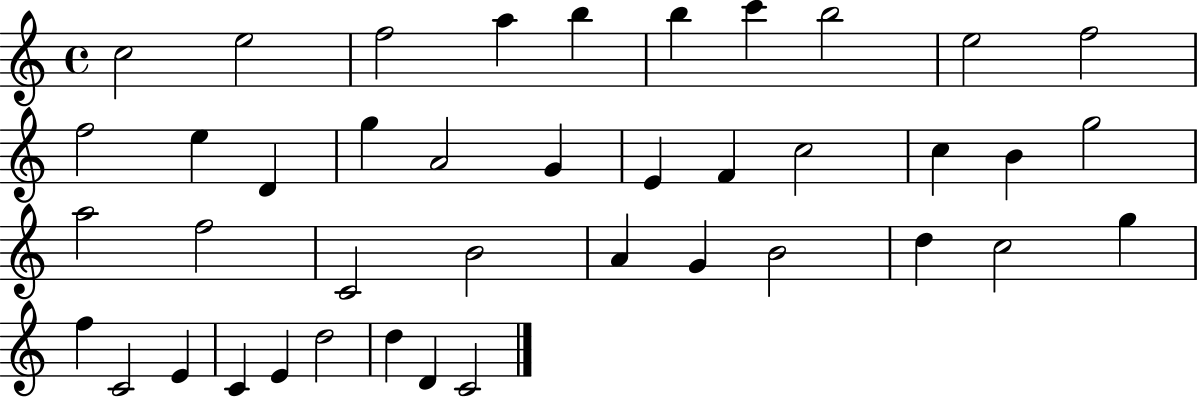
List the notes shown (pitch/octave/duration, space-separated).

C5/h E5/h F5/h A5/q B5/q B5/q C6/q B5/h E5/h F5/h F5/h E5/q D4/q G5/q A4/h G4/q E4/q F4/q C5/h C5/q B4/q G5/h A5/h F5/h C4/h B4/h A4/q G4/q B4/h D5/q C5/h G5/q F5/q C4/h E4/q C4/q E4/q D5/h D5/q D4/q C4/h